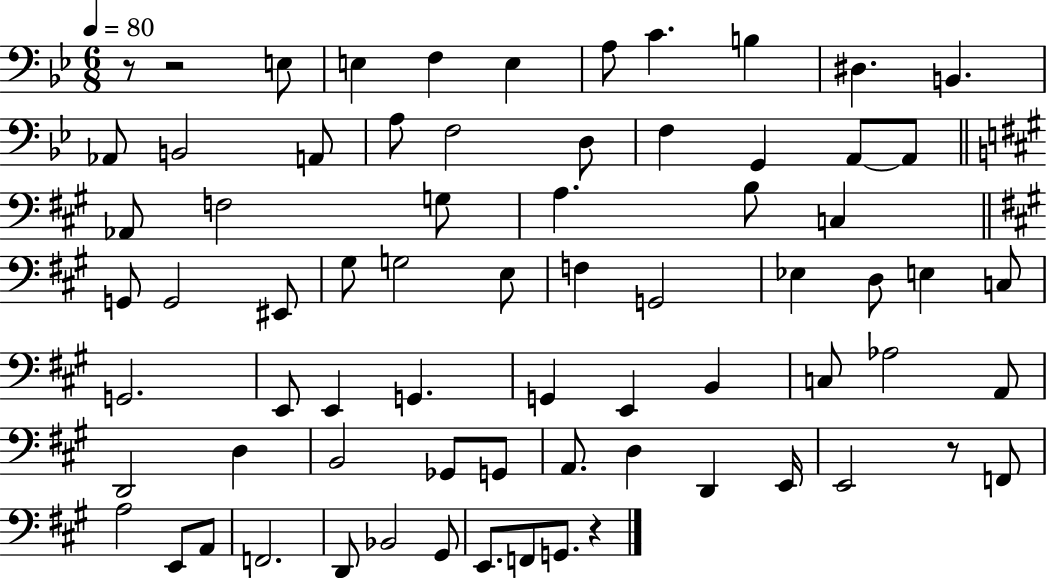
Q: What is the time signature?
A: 6/8